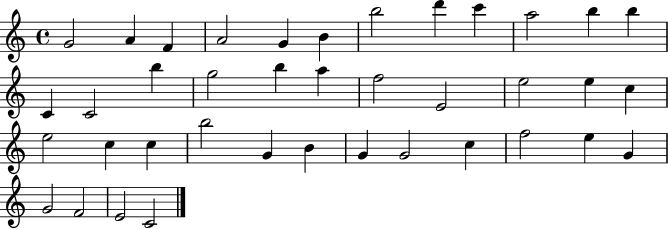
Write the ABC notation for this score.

X:1
T:
M:C
L:1/8
K:C
G4 A2 F2 | A4 G2 B2 | b4 d'2 c'2 | a4 b2 b2 |
C2 C4 b2 | g4 b2 a2 | f4 E4 | e4 e2 c2 |
e4 c2 c2 | b4 G2 B2 | G2 G4 c2 | f4 e2 G2 |
G4 F4 | E4 C4 |]